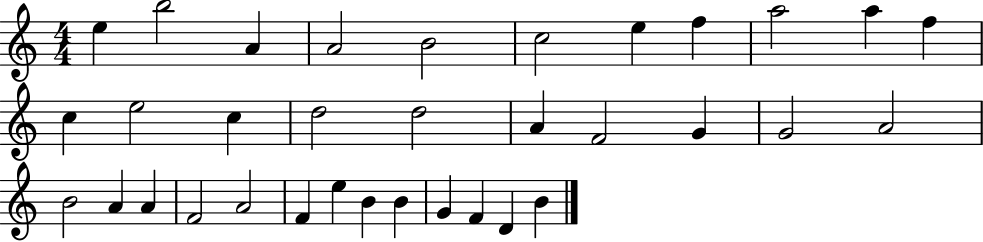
E5/q B5/h A4/q A4/h B4/h C5/h E5/q F5/q A5/h A5/q F5/q C5/q E5/h C5/q D5/h D5/h A4/q F4/h G4/q G4/h A4/h B4/h A4/q A4/q F4/h A4/h F4/q E5/q B4/q B4/q G4/q F4/q D4/q B4/q